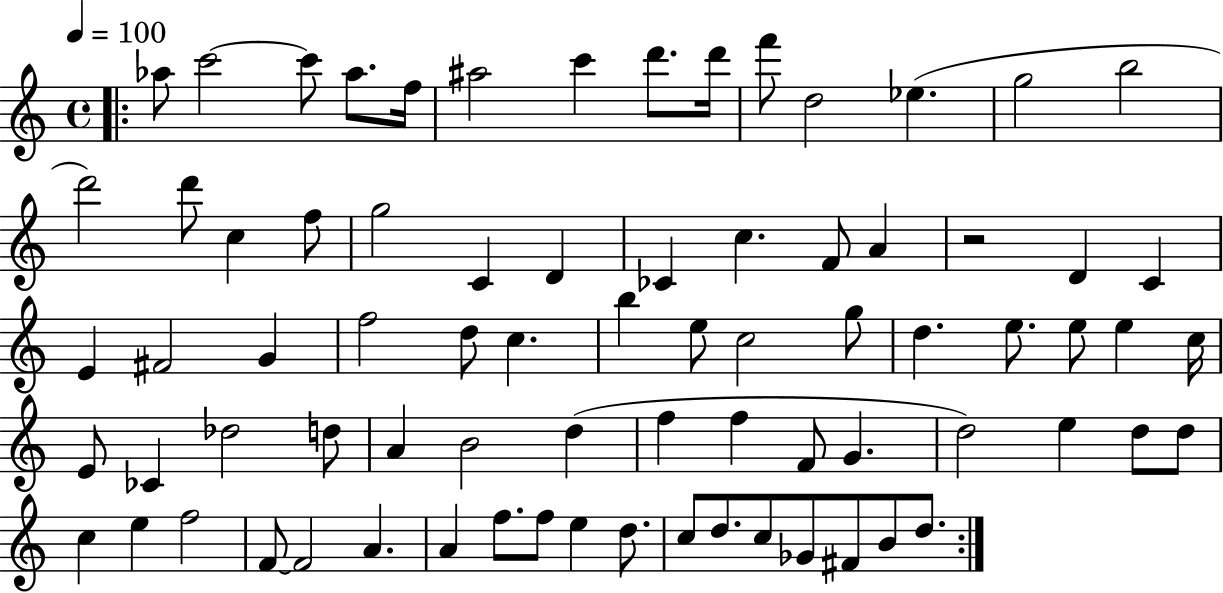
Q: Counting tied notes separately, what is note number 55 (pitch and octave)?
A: E5